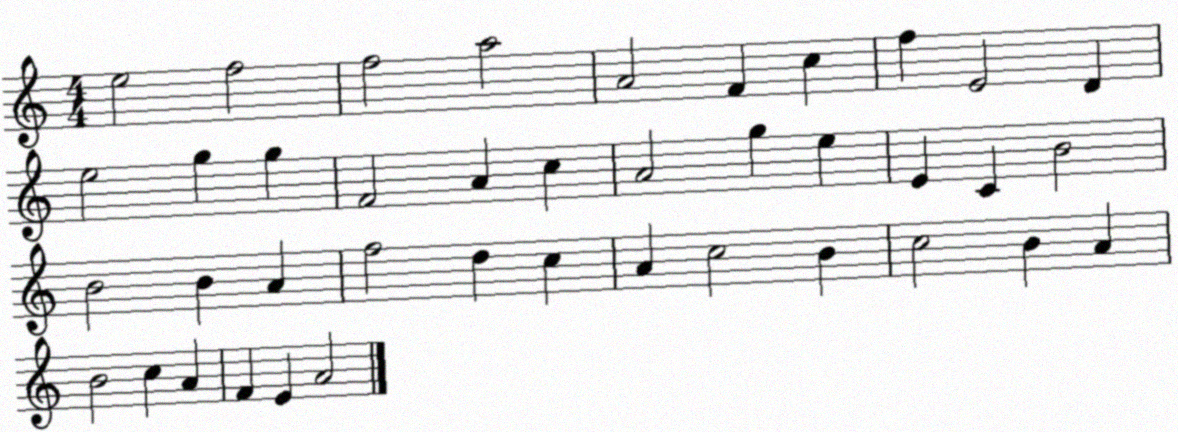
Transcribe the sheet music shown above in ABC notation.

X:1
T:
M:4/4
L:1/8
K:C
e4 f4 | f4 a4 | A4 F2 c2 | f2 E4 D2 |
e4 g2 g2 | F4 A2 c2 | A4 g2 e2 | E2 C2 B4 |
B4 B2 A2 | f4 d2 c2 | A2 c4 B2 | c4 B2 A2 |
B4 c2 A2 | F2 E2 A4 |]